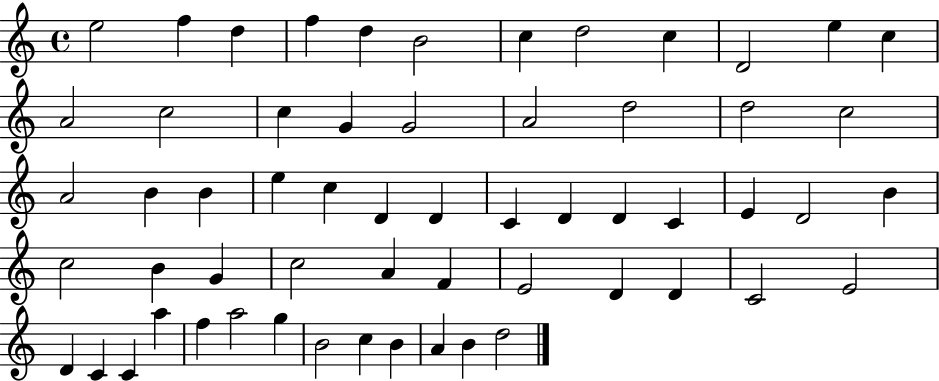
X:1
T:
M:C
L:1/8
K:C
e4 f2 d2 | f2 d2 B4 | c2 d4 c2 | D4 e2 c2 |
A4 c4 | c2 G2 G4 | A4 d4 | d4 c4 |
A4 B2 B2 | e2 c2 D2 D2 | C2 D2 D2 C2 | E2 D4 B2 |
c4 B2 G2 | c4 A2 F2 | E4 D2 D2 | C4 E4 |
D2 C2 C2 a2 | f2 a4 g2 | B4 c2 B2 | A2 B2 d4 |]